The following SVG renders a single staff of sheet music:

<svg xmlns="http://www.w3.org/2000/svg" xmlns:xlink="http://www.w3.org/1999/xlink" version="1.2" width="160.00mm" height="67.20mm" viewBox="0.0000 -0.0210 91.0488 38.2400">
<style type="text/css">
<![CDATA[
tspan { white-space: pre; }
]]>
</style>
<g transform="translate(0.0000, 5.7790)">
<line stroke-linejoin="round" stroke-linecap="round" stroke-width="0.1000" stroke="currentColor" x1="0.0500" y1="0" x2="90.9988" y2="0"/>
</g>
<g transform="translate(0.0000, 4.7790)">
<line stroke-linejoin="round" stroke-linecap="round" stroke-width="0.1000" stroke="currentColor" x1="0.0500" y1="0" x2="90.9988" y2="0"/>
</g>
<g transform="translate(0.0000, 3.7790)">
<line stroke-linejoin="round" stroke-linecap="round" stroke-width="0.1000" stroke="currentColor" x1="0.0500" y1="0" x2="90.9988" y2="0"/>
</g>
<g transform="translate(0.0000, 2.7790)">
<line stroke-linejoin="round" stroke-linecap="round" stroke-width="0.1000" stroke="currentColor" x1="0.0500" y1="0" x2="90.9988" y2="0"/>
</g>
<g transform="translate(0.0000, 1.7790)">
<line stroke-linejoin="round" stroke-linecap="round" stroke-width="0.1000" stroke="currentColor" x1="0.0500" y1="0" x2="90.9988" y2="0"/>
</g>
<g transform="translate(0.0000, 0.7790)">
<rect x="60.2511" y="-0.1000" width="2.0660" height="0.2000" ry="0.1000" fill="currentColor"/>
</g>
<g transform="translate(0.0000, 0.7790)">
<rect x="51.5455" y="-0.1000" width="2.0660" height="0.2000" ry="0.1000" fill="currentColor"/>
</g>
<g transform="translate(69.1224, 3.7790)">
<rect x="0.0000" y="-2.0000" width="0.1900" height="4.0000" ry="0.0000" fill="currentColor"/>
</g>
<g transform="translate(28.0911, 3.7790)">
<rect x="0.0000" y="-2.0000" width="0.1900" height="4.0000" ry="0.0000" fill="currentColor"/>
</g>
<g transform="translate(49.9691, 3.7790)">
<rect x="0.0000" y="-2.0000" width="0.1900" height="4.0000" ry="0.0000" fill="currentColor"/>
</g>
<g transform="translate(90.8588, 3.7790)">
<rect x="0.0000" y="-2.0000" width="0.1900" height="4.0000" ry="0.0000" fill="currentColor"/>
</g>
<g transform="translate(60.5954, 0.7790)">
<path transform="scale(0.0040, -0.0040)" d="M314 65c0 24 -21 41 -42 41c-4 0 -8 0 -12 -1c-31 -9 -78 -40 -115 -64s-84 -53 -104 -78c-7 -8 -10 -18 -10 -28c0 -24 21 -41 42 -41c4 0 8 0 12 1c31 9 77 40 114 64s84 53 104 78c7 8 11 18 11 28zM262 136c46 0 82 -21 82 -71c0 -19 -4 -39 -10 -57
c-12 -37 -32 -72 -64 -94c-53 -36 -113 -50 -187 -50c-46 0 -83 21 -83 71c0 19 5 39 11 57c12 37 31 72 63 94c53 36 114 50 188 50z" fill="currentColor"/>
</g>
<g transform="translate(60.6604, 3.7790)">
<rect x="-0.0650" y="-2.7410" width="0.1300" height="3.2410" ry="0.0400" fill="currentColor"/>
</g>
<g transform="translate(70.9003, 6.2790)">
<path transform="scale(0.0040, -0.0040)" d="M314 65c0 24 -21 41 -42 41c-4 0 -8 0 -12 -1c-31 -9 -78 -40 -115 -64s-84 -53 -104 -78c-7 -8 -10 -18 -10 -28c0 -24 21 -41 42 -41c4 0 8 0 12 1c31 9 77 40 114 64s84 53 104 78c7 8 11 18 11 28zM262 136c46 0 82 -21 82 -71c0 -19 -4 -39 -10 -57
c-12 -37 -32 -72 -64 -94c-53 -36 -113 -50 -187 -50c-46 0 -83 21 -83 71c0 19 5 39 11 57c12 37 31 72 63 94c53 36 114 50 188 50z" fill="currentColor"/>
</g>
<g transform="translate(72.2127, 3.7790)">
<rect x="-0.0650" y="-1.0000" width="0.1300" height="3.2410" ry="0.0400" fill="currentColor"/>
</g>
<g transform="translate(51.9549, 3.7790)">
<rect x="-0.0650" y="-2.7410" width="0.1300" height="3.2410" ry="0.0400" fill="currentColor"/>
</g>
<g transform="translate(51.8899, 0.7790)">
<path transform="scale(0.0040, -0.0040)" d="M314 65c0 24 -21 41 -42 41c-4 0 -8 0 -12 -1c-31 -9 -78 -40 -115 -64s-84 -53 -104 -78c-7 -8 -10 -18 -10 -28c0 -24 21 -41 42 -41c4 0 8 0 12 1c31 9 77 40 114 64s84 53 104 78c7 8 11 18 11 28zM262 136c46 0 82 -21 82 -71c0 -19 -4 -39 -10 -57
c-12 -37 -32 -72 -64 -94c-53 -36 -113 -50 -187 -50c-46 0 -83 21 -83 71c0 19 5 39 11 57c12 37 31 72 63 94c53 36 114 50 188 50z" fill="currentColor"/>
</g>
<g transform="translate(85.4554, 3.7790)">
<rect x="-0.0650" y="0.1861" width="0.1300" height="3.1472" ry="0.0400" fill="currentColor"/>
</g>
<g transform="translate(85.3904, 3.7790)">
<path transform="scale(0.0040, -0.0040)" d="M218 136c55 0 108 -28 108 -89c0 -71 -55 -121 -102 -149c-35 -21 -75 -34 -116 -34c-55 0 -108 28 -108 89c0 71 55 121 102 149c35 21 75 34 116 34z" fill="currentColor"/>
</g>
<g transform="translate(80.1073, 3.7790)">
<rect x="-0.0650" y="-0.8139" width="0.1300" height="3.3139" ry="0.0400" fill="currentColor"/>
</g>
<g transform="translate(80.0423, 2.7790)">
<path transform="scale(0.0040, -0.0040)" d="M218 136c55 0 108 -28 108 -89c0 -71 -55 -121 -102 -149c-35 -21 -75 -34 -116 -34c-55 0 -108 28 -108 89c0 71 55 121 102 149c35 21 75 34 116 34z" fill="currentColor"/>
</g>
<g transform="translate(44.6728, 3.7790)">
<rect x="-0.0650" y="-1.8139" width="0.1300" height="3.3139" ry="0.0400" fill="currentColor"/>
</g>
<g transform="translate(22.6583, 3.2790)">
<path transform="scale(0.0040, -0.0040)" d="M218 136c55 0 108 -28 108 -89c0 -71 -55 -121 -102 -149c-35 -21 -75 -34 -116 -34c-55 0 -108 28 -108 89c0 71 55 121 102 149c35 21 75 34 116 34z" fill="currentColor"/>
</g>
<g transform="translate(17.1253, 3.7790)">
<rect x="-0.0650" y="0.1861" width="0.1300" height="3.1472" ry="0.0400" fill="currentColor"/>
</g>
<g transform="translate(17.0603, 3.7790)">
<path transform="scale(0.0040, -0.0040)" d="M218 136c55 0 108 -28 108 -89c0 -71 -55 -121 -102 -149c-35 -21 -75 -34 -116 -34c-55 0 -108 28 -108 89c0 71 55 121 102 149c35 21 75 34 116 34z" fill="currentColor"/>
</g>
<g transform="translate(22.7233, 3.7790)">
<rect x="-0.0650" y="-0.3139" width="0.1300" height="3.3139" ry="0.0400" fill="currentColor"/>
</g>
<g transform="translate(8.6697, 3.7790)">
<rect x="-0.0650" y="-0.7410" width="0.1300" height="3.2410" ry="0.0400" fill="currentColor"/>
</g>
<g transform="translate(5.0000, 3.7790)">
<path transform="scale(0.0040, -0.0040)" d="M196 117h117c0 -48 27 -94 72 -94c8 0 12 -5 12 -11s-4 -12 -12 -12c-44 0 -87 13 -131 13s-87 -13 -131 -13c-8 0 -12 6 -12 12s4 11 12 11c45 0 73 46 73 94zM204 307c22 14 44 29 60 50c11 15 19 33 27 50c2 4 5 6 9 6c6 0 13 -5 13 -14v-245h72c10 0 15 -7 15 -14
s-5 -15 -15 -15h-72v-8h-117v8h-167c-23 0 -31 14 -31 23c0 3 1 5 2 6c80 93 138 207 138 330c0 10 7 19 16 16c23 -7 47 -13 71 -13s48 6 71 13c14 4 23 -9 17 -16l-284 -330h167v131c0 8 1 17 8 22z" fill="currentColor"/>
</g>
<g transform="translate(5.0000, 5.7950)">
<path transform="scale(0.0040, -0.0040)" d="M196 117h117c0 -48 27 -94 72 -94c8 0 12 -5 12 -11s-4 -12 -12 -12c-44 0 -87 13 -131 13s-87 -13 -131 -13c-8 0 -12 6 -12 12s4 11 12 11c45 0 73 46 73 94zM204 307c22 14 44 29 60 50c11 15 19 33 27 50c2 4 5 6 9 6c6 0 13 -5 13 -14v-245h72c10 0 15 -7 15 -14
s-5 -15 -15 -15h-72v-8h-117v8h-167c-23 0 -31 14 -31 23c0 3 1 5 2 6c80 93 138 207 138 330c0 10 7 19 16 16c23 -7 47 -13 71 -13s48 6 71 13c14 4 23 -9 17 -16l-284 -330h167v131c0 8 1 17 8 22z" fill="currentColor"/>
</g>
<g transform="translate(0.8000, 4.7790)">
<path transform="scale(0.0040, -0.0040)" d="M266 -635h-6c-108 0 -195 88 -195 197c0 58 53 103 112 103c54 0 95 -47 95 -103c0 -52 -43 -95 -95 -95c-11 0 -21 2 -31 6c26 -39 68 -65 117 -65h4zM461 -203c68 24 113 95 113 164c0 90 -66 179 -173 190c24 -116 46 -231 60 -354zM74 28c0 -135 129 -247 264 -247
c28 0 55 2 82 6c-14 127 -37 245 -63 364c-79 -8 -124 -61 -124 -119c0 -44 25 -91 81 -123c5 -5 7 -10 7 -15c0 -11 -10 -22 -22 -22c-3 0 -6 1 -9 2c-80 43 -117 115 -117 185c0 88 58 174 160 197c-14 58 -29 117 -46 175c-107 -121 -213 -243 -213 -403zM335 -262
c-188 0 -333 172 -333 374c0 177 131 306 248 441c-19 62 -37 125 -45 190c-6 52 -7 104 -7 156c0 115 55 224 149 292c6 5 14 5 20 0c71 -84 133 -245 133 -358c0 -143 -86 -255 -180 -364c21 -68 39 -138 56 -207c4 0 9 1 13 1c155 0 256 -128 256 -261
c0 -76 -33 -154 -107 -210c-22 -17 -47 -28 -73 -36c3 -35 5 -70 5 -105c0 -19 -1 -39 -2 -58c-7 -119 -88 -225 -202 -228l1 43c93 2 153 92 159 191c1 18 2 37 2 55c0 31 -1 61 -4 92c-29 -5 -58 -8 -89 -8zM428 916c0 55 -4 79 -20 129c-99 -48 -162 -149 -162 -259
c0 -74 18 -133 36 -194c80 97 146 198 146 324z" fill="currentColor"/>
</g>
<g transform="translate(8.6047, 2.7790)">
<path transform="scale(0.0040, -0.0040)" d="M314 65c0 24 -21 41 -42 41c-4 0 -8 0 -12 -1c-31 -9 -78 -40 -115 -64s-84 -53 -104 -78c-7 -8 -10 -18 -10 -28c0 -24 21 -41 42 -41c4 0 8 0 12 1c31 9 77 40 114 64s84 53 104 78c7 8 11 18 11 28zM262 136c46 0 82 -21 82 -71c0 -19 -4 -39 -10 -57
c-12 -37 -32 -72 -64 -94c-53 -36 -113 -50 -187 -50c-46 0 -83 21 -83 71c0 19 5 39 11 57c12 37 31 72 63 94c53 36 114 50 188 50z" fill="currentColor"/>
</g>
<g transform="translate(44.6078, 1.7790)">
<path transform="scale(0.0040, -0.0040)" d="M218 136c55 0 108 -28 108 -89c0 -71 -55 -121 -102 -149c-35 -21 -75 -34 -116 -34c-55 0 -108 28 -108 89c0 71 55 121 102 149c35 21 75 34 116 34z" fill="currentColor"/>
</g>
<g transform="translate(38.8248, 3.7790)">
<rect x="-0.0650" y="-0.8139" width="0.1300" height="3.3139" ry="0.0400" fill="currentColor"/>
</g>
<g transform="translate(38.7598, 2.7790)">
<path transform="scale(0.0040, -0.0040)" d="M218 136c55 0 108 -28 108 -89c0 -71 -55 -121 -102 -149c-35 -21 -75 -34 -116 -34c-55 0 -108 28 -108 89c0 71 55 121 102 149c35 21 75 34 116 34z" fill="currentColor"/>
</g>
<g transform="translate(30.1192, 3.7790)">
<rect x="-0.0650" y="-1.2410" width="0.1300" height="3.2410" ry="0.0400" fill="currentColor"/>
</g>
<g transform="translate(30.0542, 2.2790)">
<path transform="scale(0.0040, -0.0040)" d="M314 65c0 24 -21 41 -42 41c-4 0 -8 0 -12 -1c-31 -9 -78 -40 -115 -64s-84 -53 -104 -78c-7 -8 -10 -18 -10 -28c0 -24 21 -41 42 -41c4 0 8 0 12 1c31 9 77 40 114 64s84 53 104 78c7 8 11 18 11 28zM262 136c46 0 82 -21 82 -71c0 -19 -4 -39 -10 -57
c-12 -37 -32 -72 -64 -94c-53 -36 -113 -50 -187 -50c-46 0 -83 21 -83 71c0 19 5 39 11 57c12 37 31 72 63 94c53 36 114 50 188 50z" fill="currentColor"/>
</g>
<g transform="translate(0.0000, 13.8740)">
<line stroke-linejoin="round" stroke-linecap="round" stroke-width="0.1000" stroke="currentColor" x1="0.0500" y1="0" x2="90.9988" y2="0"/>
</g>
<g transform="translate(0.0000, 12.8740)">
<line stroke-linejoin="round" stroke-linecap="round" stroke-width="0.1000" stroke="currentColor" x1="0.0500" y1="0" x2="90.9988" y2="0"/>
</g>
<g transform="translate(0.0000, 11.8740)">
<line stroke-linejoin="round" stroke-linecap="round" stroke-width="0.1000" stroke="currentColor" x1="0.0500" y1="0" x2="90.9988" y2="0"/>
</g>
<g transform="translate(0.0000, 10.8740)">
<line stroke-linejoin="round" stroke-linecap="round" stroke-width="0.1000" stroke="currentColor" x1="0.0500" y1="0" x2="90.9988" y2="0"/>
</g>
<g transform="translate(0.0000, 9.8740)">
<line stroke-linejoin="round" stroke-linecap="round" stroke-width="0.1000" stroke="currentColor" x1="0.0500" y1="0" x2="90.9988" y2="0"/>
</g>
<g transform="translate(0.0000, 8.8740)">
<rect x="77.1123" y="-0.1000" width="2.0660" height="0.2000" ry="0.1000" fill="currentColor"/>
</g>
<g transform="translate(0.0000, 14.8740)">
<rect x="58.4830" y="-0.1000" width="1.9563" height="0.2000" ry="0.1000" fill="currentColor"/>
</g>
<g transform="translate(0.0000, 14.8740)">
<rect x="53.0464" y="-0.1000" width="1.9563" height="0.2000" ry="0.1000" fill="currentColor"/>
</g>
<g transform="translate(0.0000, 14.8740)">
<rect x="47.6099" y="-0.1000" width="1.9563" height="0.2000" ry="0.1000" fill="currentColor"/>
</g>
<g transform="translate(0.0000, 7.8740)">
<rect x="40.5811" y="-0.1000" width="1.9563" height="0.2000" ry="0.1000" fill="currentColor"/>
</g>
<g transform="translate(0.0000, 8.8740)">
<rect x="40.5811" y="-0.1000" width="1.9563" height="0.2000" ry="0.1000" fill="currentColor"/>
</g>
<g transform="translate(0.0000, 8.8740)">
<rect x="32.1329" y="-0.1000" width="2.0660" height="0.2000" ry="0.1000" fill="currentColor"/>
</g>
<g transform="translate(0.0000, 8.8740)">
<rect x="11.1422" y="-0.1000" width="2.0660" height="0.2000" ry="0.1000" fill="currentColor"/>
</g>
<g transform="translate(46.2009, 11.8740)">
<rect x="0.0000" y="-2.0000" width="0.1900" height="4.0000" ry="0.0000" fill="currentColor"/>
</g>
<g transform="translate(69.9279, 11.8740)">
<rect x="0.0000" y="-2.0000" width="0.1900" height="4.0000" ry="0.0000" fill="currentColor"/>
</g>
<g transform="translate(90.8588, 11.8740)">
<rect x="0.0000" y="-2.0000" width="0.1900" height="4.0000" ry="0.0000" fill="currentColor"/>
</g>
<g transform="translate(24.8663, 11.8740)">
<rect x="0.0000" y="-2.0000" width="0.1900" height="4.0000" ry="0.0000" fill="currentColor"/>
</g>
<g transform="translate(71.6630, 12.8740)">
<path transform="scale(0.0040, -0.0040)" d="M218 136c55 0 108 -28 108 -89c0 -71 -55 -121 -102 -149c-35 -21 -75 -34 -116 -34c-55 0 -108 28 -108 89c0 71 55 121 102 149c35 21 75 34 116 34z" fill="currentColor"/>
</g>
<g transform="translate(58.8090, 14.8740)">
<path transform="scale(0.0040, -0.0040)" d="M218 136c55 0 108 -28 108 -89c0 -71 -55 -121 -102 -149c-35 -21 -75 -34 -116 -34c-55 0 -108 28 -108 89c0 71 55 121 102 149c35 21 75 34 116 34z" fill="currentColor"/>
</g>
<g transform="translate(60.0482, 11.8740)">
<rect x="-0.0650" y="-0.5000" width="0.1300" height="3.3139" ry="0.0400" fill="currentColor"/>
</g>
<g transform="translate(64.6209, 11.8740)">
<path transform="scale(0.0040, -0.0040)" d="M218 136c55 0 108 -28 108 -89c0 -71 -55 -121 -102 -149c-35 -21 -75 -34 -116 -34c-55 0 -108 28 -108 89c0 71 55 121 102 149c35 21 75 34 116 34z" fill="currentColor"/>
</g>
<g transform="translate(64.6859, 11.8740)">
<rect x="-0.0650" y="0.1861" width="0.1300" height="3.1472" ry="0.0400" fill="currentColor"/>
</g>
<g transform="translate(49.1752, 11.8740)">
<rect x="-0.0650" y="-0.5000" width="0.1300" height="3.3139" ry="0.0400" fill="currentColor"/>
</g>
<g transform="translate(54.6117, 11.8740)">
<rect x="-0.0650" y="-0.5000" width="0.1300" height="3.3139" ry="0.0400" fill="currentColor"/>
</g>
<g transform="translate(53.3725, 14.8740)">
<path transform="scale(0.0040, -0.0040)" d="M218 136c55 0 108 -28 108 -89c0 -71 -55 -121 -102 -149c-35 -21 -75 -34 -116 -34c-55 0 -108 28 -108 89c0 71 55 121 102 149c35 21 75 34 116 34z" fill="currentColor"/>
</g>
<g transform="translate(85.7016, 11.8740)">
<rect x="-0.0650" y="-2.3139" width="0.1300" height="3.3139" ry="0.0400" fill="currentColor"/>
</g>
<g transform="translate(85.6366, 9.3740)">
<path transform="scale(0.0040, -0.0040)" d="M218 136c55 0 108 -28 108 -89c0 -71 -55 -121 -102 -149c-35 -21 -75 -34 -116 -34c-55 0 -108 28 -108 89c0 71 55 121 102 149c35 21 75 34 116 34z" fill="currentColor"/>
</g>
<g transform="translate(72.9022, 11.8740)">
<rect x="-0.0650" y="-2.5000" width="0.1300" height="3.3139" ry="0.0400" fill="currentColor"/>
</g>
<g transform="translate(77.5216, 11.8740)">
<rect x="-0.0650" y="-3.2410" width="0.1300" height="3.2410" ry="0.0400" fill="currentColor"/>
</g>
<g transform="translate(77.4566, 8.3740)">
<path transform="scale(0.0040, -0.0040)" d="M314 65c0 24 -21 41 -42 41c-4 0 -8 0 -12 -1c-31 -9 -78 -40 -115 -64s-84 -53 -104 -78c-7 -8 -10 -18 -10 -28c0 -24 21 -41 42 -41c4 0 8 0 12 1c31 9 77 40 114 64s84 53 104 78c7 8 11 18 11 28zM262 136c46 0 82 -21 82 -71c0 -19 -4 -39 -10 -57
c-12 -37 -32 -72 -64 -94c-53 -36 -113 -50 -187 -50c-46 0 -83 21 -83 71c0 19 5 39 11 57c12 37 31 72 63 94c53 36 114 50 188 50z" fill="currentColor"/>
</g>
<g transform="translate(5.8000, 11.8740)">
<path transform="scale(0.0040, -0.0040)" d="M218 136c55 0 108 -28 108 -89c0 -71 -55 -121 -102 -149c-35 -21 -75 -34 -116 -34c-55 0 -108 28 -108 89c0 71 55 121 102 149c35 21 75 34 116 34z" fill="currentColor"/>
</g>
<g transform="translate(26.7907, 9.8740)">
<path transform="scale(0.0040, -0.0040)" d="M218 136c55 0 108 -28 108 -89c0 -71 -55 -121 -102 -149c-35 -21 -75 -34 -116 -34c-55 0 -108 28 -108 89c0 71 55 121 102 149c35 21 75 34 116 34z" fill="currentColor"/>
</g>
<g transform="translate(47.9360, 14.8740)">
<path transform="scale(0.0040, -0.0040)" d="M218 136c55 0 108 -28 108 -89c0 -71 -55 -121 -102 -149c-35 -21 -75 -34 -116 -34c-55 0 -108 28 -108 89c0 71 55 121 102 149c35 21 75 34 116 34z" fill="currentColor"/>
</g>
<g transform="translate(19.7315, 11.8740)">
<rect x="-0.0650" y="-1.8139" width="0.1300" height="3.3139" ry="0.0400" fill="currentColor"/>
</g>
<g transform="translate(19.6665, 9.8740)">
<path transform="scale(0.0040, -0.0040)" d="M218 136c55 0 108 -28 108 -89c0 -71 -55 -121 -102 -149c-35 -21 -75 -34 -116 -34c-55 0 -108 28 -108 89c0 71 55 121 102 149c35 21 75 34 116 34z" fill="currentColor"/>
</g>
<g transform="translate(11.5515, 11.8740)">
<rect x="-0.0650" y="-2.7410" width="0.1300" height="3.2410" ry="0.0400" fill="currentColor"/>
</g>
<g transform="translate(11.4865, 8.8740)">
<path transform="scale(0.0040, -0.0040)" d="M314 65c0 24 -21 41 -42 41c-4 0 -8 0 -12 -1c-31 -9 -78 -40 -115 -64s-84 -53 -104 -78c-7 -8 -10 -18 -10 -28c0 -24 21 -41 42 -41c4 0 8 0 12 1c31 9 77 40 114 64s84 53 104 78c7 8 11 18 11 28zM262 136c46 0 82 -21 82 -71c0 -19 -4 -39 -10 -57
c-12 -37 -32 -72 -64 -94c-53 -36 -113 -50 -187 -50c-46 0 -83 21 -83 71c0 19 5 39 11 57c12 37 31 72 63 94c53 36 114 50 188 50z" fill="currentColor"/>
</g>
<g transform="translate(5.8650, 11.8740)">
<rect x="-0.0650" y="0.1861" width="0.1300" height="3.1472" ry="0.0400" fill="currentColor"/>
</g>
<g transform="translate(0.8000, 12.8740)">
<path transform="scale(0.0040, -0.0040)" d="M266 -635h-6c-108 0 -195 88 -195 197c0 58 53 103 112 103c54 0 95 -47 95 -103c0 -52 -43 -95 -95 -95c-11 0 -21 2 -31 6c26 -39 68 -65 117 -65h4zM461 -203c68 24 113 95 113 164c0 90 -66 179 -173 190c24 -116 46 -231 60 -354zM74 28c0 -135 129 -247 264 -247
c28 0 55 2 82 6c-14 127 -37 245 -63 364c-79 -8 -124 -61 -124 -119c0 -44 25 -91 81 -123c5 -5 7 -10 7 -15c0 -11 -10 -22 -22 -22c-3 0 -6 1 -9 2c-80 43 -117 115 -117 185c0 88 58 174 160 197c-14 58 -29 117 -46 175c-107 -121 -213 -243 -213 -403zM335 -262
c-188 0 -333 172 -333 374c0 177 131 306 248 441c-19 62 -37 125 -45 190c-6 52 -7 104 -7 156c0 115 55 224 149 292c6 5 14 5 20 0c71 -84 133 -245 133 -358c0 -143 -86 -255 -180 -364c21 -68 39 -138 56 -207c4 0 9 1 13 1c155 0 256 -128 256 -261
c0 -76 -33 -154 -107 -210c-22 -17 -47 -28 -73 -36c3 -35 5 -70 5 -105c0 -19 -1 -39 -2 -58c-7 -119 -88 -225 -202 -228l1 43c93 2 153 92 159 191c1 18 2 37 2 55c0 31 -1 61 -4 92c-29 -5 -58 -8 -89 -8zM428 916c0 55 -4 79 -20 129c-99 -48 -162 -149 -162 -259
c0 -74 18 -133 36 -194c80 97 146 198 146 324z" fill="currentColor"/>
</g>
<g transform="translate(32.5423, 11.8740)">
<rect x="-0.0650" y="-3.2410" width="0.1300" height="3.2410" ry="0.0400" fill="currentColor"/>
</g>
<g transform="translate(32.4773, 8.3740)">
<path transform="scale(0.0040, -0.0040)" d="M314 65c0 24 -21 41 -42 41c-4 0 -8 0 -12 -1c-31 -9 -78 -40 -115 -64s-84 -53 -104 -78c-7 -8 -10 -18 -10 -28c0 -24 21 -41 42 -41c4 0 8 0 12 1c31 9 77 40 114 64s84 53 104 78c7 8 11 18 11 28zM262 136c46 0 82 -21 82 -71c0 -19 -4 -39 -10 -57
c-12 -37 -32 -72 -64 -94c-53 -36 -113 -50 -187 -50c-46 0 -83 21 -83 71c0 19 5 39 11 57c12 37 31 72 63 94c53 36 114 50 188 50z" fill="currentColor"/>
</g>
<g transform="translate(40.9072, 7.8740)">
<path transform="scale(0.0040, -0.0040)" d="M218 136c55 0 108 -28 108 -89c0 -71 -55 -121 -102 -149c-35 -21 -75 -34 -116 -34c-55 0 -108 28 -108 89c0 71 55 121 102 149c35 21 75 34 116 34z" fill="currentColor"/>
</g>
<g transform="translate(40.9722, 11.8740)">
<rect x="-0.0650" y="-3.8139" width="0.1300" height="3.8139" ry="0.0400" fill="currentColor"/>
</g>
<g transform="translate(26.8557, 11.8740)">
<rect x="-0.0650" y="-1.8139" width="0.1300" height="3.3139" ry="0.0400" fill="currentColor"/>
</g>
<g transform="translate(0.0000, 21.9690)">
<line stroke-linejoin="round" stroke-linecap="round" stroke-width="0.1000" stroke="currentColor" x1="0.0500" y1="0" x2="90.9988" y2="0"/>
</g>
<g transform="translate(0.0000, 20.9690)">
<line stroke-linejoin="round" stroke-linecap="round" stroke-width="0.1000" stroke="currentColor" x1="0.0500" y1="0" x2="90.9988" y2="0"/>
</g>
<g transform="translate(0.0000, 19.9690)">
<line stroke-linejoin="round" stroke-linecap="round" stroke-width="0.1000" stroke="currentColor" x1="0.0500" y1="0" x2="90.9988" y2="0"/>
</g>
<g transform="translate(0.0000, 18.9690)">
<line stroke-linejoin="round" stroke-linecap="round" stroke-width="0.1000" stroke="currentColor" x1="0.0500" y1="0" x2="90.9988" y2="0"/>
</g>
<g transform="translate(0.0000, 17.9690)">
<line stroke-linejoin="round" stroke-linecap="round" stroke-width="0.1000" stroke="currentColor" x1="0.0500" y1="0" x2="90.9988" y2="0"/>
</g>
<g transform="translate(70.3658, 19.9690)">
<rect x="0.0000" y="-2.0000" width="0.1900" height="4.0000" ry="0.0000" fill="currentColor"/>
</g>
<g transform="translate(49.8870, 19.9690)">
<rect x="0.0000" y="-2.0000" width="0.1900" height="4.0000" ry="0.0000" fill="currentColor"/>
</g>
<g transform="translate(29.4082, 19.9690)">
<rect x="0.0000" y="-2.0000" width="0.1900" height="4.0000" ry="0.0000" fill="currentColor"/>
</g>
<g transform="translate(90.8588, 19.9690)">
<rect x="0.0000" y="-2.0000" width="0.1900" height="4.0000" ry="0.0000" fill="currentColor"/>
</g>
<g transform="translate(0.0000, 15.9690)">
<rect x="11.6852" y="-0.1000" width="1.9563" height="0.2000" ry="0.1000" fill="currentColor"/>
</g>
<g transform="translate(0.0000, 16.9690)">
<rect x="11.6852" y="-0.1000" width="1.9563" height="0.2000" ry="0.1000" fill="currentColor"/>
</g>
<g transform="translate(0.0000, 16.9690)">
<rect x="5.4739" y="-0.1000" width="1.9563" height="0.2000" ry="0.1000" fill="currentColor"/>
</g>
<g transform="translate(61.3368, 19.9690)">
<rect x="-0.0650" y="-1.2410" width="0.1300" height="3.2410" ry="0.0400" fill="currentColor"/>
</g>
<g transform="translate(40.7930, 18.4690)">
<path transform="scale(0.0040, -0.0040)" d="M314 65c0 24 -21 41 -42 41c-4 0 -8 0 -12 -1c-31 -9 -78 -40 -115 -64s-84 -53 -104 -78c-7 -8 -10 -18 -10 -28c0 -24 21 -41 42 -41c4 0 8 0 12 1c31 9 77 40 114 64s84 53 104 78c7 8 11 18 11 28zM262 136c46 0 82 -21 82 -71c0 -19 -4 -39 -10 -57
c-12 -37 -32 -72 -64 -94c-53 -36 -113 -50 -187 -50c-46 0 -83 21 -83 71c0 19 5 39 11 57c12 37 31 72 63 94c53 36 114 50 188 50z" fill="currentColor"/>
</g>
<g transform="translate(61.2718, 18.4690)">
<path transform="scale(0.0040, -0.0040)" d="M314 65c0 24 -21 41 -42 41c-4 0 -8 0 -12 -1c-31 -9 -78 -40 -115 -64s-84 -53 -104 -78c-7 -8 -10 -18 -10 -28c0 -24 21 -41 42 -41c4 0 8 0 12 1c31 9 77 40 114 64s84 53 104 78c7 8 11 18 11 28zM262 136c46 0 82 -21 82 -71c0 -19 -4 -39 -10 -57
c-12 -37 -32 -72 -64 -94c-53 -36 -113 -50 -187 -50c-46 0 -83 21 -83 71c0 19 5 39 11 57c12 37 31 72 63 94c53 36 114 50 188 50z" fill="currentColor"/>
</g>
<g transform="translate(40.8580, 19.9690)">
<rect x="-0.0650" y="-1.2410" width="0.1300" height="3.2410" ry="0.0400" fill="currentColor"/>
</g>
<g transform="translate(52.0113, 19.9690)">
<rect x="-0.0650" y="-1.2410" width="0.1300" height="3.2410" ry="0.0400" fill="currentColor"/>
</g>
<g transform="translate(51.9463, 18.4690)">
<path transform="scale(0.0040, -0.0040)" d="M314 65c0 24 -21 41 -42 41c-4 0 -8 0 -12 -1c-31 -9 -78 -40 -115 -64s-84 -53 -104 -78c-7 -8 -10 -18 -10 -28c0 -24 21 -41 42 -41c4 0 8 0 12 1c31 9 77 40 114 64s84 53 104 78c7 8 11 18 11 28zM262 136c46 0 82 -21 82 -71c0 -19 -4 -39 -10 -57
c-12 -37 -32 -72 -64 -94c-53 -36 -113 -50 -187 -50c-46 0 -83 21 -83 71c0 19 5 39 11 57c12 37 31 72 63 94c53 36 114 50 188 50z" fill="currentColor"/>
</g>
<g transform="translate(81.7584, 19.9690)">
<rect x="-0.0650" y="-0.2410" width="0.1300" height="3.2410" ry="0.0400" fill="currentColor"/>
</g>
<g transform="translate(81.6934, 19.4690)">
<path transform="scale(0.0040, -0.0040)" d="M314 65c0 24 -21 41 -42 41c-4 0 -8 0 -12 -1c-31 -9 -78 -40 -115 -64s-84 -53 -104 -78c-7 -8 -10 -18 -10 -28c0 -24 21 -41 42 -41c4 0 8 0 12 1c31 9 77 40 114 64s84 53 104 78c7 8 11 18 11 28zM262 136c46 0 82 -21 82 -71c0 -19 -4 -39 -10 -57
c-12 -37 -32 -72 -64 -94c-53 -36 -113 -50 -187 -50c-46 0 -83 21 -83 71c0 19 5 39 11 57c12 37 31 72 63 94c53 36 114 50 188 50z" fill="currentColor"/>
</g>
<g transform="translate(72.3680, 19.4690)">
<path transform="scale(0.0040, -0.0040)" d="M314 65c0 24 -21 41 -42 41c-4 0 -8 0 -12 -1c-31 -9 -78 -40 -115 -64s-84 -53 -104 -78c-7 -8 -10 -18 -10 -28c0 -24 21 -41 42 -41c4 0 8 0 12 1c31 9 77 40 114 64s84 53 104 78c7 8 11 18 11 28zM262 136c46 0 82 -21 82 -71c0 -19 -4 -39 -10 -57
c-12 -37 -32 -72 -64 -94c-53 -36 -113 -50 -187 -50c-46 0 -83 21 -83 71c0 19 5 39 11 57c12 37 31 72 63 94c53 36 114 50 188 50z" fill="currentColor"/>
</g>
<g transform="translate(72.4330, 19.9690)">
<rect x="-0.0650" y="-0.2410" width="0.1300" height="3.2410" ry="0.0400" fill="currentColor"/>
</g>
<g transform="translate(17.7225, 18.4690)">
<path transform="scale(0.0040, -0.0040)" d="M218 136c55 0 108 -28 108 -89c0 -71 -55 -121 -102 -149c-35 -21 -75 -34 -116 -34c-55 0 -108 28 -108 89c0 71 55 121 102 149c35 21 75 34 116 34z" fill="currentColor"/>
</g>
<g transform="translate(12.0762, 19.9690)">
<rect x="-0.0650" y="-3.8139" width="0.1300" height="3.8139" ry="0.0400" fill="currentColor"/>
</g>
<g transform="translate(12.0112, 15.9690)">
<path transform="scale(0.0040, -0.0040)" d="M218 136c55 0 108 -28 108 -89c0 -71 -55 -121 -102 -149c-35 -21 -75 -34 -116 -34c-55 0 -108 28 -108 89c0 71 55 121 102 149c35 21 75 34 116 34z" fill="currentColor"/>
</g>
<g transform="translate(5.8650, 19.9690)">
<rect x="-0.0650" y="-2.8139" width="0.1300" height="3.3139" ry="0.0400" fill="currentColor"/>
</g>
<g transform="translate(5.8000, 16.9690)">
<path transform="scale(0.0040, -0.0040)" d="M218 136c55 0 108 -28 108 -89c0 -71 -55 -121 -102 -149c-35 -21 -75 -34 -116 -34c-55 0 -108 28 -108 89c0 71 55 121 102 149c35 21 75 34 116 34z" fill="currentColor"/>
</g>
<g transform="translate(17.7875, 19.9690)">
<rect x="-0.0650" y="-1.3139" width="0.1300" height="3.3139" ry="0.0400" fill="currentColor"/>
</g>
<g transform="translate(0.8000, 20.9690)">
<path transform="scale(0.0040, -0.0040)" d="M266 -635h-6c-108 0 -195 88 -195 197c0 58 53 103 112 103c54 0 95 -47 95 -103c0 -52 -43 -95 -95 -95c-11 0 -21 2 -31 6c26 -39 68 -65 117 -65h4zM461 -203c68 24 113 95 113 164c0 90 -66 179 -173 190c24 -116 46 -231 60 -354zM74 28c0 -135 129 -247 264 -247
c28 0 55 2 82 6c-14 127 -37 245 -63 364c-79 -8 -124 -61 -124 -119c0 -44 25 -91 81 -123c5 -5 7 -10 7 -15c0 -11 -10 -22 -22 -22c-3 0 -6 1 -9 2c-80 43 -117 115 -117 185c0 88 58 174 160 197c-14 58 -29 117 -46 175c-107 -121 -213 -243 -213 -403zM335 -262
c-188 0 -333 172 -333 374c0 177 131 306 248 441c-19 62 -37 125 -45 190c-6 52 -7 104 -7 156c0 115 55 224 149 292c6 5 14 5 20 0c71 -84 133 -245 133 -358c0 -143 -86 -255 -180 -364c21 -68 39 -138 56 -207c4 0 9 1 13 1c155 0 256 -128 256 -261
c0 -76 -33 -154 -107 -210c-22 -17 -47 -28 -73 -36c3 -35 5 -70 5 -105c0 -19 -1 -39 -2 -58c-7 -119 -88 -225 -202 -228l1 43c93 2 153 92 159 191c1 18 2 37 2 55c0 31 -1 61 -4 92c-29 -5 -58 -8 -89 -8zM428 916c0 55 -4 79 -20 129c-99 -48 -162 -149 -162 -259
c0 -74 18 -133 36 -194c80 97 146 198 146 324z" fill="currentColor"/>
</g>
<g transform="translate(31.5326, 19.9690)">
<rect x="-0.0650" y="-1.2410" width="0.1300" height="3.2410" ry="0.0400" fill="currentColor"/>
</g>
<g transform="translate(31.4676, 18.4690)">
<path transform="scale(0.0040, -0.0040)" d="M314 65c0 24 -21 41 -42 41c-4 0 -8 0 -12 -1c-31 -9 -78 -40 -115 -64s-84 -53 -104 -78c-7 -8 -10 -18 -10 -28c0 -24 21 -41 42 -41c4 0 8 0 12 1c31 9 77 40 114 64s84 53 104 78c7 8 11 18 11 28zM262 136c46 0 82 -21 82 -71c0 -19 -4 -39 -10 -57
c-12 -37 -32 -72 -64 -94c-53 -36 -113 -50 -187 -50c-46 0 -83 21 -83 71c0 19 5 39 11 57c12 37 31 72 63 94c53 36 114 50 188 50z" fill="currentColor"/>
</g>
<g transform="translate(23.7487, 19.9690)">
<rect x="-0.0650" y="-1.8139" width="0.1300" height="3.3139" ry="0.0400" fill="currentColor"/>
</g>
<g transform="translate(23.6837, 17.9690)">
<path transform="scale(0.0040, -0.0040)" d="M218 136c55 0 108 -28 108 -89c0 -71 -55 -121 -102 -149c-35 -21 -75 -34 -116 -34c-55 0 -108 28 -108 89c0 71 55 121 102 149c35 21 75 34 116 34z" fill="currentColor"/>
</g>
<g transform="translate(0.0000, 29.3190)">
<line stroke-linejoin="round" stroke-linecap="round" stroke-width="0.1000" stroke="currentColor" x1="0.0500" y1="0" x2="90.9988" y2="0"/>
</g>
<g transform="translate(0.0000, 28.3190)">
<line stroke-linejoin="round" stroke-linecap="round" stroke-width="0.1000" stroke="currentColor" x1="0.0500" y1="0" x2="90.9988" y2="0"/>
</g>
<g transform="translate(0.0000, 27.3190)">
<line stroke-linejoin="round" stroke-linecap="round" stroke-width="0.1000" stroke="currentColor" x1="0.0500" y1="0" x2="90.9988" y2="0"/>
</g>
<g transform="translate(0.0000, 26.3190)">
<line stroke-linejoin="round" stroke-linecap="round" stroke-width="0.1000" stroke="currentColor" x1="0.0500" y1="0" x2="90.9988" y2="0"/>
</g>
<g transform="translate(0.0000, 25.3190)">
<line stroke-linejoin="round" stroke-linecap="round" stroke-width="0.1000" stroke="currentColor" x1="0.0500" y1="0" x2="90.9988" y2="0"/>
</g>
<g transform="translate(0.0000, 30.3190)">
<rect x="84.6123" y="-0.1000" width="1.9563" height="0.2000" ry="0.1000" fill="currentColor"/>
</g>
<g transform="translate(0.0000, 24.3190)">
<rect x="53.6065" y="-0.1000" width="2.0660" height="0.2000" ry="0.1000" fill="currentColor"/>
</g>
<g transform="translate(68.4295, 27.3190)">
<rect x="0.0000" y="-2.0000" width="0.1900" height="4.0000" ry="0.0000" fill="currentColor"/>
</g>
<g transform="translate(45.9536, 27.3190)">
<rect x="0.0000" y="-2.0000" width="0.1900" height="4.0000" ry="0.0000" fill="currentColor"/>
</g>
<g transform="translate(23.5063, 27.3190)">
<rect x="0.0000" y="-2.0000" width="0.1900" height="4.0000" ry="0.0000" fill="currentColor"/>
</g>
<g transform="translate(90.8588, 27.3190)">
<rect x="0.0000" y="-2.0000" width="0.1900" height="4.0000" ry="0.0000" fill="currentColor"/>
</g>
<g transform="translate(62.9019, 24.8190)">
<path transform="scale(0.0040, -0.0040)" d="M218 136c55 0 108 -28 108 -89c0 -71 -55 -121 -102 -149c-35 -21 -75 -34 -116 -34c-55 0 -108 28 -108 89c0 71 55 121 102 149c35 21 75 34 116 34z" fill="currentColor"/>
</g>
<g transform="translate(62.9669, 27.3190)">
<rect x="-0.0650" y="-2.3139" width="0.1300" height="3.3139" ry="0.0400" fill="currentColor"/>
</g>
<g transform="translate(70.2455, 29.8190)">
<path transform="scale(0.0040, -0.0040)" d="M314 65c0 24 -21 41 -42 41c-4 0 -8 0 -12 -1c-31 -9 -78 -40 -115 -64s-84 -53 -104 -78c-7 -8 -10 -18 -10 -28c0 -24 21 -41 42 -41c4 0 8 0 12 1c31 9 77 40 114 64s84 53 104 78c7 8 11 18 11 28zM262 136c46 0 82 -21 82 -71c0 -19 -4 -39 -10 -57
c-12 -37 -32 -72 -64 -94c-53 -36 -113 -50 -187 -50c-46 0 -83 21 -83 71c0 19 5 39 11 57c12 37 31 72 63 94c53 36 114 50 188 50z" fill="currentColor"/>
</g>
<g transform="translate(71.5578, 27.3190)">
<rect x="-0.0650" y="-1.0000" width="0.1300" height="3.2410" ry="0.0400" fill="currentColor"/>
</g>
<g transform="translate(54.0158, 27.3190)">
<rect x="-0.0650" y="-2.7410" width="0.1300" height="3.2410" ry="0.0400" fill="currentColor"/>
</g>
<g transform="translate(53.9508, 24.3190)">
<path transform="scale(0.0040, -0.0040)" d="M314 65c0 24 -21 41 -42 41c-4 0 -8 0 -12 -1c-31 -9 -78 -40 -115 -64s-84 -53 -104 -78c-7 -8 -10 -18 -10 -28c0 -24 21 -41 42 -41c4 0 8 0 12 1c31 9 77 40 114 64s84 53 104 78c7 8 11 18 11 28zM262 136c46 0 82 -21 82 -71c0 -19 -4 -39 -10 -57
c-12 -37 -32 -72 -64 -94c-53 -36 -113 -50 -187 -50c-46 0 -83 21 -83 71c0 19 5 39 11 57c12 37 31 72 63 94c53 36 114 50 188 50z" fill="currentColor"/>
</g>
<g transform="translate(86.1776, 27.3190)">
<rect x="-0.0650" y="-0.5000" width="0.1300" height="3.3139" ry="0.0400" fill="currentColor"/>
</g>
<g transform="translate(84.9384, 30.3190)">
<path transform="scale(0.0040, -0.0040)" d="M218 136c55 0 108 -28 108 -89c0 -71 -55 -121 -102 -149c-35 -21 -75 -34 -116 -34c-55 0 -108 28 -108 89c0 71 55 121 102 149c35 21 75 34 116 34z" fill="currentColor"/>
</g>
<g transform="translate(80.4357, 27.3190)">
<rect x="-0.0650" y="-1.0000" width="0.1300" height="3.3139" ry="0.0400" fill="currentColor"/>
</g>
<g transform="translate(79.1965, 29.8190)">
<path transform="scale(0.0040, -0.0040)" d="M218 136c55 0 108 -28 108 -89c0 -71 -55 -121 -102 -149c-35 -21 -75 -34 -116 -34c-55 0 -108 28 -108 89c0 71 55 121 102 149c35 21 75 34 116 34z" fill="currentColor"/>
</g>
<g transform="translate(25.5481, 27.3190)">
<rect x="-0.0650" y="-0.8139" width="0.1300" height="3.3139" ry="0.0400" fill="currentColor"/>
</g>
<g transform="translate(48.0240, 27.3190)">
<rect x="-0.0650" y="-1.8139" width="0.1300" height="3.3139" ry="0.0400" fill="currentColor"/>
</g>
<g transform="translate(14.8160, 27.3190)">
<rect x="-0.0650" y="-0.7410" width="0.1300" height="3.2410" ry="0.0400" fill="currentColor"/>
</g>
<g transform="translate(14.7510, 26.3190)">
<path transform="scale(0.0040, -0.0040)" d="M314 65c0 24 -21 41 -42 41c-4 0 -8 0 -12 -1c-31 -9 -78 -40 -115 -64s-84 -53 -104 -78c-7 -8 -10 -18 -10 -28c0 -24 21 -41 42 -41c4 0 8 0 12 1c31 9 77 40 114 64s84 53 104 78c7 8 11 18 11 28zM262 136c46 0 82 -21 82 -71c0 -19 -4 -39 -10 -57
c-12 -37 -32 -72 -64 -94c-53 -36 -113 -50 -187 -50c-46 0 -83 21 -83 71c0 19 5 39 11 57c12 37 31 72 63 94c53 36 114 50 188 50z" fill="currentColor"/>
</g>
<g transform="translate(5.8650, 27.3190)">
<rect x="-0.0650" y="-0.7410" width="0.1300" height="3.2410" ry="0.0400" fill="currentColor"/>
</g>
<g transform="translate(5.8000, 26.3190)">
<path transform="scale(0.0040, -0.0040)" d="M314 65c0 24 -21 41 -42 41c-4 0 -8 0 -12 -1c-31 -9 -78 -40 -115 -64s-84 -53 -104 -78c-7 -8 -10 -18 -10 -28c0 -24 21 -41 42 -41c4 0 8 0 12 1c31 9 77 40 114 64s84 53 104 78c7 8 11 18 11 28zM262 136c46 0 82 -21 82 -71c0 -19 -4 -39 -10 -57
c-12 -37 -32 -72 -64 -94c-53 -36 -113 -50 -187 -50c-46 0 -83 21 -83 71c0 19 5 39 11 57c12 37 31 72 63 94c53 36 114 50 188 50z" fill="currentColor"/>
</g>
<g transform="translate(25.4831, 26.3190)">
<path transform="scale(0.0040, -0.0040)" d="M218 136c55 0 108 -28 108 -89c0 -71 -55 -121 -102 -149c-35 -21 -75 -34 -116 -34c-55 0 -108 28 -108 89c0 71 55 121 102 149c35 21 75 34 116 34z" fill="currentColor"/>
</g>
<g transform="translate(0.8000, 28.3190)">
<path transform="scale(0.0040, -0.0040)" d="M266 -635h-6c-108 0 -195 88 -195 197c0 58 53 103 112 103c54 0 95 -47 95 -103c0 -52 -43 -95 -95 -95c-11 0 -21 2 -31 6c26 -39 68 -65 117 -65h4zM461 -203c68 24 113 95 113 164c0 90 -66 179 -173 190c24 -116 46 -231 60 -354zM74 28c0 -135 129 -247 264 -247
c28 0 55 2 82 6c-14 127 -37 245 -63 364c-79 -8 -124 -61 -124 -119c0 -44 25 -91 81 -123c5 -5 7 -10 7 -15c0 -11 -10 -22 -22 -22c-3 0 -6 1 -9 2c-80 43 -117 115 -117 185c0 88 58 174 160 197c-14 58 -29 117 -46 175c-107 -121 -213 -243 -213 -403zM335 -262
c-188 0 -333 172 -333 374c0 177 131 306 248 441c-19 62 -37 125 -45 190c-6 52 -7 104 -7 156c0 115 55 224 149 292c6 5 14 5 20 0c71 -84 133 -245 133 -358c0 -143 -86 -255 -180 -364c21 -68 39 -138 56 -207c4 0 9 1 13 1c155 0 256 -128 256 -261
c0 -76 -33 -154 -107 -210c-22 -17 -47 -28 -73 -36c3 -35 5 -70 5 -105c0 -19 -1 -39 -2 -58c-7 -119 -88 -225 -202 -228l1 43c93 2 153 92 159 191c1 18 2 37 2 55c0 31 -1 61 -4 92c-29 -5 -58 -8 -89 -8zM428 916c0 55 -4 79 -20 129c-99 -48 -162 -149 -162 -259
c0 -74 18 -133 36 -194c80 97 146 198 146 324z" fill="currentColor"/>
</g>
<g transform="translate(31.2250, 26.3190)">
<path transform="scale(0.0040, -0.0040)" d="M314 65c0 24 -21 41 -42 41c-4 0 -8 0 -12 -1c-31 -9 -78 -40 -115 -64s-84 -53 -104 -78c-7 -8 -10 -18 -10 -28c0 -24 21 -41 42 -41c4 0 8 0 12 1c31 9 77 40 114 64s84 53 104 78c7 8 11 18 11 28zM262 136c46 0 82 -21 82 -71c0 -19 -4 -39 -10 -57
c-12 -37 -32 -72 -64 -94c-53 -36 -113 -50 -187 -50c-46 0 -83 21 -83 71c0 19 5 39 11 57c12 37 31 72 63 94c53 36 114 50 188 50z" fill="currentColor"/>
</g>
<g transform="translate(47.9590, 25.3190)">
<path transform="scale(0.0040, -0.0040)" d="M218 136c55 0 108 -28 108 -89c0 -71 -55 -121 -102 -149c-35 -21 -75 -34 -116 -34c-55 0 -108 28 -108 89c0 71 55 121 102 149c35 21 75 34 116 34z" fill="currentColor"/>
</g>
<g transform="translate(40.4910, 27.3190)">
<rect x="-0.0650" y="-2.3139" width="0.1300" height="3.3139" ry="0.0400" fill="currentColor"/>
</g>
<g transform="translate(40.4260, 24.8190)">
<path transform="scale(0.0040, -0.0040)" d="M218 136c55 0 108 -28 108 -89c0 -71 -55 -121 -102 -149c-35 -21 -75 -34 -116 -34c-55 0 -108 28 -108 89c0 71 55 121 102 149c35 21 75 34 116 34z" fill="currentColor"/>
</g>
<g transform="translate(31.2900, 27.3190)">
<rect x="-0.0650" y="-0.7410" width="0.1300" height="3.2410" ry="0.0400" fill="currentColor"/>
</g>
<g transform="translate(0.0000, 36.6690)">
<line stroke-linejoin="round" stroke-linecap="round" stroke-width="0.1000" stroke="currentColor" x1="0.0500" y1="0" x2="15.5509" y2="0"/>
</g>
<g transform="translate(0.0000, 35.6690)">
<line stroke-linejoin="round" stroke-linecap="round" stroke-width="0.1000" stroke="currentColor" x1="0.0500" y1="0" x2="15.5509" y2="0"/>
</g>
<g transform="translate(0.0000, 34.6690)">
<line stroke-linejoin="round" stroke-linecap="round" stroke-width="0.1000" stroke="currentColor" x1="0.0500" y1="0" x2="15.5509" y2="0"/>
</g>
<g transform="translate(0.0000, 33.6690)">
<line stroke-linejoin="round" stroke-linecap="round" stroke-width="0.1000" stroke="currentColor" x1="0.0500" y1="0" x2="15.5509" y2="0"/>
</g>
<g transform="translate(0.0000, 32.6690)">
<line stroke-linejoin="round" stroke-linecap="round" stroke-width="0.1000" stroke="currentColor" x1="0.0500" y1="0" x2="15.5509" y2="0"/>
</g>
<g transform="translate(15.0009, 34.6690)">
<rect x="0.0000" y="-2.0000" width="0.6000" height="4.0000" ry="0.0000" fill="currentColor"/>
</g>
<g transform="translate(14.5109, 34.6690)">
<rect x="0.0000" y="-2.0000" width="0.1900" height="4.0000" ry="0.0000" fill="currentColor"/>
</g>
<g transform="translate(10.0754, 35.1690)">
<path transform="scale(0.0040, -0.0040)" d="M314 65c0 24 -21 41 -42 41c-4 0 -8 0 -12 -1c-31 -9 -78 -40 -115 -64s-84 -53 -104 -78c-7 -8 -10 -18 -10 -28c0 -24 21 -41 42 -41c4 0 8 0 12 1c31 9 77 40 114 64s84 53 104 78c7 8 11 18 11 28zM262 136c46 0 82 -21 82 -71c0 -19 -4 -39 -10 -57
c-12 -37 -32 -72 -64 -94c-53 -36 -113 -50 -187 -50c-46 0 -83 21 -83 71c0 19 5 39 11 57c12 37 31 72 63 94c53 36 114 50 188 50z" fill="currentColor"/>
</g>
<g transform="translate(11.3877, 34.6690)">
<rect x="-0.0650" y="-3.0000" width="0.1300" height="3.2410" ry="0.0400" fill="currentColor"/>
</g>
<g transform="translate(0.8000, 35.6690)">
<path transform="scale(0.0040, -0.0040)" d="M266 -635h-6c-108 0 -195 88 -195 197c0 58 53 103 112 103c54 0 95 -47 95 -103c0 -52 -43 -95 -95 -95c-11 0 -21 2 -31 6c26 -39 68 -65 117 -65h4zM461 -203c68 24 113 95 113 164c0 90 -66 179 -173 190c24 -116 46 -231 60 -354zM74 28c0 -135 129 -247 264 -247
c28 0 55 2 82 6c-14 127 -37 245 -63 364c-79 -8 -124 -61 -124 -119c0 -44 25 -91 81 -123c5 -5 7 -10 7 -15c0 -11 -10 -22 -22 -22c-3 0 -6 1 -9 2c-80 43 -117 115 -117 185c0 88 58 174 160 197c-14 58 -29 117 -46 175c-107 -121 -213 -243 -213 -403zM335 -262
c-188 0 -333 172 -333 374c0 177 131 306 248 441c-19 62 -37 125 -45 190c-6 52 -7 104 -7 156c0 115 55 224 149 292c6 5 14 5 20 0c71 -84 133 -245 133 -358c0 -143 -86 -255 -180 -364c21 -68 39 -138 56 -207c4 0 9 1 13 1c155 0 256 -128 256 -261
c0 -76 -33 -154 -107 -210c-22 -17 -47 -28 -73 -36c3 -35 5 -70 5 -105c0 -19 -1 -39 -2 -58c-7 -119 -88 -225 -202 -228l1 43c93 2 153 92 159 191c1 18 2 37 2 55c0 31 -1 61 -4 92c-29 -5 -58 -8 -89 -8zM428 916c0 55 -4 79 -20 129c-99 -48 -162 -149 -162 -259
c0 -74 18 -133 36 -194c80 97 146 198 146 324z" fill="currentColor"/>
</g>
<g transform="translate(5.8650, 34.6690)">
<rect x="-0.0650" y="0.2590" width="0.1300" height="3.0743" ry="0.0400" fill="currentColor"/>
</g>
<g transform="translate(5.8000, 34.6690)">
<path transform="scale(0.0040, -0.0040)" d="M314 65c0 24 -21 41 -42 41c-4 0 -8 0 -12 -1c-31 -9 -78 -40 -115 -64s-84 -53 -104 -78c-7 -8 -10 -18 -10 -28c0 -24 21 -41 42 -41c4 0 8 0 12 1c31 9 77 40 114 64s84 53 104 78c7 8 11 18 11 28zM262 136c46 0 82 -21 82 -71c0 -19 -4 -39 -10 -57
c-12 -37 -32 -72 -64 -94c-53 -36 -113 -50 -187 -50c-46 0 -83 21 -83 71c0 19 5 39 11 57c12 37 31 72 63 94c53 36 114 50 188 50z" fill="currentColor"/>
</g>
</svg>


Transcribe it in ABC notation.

X:1
T:
M:4/4
L:1/8
K:C
d4 B2 c2 | e4 d2 f2 | a4 a4 | D4 d2 B2 |
B2 a4 f2 | f2 b4 c'2 | C2 C2 C2 B2 | G2 b4 g2 |
a2 c'2 e2 f2 | e4 e4 | e4 e4 | c4 c4 |
d4 d4 | d2 d4 g2 | f2 a4 g2 | D4 D2 C2 |
B4 A4 |]